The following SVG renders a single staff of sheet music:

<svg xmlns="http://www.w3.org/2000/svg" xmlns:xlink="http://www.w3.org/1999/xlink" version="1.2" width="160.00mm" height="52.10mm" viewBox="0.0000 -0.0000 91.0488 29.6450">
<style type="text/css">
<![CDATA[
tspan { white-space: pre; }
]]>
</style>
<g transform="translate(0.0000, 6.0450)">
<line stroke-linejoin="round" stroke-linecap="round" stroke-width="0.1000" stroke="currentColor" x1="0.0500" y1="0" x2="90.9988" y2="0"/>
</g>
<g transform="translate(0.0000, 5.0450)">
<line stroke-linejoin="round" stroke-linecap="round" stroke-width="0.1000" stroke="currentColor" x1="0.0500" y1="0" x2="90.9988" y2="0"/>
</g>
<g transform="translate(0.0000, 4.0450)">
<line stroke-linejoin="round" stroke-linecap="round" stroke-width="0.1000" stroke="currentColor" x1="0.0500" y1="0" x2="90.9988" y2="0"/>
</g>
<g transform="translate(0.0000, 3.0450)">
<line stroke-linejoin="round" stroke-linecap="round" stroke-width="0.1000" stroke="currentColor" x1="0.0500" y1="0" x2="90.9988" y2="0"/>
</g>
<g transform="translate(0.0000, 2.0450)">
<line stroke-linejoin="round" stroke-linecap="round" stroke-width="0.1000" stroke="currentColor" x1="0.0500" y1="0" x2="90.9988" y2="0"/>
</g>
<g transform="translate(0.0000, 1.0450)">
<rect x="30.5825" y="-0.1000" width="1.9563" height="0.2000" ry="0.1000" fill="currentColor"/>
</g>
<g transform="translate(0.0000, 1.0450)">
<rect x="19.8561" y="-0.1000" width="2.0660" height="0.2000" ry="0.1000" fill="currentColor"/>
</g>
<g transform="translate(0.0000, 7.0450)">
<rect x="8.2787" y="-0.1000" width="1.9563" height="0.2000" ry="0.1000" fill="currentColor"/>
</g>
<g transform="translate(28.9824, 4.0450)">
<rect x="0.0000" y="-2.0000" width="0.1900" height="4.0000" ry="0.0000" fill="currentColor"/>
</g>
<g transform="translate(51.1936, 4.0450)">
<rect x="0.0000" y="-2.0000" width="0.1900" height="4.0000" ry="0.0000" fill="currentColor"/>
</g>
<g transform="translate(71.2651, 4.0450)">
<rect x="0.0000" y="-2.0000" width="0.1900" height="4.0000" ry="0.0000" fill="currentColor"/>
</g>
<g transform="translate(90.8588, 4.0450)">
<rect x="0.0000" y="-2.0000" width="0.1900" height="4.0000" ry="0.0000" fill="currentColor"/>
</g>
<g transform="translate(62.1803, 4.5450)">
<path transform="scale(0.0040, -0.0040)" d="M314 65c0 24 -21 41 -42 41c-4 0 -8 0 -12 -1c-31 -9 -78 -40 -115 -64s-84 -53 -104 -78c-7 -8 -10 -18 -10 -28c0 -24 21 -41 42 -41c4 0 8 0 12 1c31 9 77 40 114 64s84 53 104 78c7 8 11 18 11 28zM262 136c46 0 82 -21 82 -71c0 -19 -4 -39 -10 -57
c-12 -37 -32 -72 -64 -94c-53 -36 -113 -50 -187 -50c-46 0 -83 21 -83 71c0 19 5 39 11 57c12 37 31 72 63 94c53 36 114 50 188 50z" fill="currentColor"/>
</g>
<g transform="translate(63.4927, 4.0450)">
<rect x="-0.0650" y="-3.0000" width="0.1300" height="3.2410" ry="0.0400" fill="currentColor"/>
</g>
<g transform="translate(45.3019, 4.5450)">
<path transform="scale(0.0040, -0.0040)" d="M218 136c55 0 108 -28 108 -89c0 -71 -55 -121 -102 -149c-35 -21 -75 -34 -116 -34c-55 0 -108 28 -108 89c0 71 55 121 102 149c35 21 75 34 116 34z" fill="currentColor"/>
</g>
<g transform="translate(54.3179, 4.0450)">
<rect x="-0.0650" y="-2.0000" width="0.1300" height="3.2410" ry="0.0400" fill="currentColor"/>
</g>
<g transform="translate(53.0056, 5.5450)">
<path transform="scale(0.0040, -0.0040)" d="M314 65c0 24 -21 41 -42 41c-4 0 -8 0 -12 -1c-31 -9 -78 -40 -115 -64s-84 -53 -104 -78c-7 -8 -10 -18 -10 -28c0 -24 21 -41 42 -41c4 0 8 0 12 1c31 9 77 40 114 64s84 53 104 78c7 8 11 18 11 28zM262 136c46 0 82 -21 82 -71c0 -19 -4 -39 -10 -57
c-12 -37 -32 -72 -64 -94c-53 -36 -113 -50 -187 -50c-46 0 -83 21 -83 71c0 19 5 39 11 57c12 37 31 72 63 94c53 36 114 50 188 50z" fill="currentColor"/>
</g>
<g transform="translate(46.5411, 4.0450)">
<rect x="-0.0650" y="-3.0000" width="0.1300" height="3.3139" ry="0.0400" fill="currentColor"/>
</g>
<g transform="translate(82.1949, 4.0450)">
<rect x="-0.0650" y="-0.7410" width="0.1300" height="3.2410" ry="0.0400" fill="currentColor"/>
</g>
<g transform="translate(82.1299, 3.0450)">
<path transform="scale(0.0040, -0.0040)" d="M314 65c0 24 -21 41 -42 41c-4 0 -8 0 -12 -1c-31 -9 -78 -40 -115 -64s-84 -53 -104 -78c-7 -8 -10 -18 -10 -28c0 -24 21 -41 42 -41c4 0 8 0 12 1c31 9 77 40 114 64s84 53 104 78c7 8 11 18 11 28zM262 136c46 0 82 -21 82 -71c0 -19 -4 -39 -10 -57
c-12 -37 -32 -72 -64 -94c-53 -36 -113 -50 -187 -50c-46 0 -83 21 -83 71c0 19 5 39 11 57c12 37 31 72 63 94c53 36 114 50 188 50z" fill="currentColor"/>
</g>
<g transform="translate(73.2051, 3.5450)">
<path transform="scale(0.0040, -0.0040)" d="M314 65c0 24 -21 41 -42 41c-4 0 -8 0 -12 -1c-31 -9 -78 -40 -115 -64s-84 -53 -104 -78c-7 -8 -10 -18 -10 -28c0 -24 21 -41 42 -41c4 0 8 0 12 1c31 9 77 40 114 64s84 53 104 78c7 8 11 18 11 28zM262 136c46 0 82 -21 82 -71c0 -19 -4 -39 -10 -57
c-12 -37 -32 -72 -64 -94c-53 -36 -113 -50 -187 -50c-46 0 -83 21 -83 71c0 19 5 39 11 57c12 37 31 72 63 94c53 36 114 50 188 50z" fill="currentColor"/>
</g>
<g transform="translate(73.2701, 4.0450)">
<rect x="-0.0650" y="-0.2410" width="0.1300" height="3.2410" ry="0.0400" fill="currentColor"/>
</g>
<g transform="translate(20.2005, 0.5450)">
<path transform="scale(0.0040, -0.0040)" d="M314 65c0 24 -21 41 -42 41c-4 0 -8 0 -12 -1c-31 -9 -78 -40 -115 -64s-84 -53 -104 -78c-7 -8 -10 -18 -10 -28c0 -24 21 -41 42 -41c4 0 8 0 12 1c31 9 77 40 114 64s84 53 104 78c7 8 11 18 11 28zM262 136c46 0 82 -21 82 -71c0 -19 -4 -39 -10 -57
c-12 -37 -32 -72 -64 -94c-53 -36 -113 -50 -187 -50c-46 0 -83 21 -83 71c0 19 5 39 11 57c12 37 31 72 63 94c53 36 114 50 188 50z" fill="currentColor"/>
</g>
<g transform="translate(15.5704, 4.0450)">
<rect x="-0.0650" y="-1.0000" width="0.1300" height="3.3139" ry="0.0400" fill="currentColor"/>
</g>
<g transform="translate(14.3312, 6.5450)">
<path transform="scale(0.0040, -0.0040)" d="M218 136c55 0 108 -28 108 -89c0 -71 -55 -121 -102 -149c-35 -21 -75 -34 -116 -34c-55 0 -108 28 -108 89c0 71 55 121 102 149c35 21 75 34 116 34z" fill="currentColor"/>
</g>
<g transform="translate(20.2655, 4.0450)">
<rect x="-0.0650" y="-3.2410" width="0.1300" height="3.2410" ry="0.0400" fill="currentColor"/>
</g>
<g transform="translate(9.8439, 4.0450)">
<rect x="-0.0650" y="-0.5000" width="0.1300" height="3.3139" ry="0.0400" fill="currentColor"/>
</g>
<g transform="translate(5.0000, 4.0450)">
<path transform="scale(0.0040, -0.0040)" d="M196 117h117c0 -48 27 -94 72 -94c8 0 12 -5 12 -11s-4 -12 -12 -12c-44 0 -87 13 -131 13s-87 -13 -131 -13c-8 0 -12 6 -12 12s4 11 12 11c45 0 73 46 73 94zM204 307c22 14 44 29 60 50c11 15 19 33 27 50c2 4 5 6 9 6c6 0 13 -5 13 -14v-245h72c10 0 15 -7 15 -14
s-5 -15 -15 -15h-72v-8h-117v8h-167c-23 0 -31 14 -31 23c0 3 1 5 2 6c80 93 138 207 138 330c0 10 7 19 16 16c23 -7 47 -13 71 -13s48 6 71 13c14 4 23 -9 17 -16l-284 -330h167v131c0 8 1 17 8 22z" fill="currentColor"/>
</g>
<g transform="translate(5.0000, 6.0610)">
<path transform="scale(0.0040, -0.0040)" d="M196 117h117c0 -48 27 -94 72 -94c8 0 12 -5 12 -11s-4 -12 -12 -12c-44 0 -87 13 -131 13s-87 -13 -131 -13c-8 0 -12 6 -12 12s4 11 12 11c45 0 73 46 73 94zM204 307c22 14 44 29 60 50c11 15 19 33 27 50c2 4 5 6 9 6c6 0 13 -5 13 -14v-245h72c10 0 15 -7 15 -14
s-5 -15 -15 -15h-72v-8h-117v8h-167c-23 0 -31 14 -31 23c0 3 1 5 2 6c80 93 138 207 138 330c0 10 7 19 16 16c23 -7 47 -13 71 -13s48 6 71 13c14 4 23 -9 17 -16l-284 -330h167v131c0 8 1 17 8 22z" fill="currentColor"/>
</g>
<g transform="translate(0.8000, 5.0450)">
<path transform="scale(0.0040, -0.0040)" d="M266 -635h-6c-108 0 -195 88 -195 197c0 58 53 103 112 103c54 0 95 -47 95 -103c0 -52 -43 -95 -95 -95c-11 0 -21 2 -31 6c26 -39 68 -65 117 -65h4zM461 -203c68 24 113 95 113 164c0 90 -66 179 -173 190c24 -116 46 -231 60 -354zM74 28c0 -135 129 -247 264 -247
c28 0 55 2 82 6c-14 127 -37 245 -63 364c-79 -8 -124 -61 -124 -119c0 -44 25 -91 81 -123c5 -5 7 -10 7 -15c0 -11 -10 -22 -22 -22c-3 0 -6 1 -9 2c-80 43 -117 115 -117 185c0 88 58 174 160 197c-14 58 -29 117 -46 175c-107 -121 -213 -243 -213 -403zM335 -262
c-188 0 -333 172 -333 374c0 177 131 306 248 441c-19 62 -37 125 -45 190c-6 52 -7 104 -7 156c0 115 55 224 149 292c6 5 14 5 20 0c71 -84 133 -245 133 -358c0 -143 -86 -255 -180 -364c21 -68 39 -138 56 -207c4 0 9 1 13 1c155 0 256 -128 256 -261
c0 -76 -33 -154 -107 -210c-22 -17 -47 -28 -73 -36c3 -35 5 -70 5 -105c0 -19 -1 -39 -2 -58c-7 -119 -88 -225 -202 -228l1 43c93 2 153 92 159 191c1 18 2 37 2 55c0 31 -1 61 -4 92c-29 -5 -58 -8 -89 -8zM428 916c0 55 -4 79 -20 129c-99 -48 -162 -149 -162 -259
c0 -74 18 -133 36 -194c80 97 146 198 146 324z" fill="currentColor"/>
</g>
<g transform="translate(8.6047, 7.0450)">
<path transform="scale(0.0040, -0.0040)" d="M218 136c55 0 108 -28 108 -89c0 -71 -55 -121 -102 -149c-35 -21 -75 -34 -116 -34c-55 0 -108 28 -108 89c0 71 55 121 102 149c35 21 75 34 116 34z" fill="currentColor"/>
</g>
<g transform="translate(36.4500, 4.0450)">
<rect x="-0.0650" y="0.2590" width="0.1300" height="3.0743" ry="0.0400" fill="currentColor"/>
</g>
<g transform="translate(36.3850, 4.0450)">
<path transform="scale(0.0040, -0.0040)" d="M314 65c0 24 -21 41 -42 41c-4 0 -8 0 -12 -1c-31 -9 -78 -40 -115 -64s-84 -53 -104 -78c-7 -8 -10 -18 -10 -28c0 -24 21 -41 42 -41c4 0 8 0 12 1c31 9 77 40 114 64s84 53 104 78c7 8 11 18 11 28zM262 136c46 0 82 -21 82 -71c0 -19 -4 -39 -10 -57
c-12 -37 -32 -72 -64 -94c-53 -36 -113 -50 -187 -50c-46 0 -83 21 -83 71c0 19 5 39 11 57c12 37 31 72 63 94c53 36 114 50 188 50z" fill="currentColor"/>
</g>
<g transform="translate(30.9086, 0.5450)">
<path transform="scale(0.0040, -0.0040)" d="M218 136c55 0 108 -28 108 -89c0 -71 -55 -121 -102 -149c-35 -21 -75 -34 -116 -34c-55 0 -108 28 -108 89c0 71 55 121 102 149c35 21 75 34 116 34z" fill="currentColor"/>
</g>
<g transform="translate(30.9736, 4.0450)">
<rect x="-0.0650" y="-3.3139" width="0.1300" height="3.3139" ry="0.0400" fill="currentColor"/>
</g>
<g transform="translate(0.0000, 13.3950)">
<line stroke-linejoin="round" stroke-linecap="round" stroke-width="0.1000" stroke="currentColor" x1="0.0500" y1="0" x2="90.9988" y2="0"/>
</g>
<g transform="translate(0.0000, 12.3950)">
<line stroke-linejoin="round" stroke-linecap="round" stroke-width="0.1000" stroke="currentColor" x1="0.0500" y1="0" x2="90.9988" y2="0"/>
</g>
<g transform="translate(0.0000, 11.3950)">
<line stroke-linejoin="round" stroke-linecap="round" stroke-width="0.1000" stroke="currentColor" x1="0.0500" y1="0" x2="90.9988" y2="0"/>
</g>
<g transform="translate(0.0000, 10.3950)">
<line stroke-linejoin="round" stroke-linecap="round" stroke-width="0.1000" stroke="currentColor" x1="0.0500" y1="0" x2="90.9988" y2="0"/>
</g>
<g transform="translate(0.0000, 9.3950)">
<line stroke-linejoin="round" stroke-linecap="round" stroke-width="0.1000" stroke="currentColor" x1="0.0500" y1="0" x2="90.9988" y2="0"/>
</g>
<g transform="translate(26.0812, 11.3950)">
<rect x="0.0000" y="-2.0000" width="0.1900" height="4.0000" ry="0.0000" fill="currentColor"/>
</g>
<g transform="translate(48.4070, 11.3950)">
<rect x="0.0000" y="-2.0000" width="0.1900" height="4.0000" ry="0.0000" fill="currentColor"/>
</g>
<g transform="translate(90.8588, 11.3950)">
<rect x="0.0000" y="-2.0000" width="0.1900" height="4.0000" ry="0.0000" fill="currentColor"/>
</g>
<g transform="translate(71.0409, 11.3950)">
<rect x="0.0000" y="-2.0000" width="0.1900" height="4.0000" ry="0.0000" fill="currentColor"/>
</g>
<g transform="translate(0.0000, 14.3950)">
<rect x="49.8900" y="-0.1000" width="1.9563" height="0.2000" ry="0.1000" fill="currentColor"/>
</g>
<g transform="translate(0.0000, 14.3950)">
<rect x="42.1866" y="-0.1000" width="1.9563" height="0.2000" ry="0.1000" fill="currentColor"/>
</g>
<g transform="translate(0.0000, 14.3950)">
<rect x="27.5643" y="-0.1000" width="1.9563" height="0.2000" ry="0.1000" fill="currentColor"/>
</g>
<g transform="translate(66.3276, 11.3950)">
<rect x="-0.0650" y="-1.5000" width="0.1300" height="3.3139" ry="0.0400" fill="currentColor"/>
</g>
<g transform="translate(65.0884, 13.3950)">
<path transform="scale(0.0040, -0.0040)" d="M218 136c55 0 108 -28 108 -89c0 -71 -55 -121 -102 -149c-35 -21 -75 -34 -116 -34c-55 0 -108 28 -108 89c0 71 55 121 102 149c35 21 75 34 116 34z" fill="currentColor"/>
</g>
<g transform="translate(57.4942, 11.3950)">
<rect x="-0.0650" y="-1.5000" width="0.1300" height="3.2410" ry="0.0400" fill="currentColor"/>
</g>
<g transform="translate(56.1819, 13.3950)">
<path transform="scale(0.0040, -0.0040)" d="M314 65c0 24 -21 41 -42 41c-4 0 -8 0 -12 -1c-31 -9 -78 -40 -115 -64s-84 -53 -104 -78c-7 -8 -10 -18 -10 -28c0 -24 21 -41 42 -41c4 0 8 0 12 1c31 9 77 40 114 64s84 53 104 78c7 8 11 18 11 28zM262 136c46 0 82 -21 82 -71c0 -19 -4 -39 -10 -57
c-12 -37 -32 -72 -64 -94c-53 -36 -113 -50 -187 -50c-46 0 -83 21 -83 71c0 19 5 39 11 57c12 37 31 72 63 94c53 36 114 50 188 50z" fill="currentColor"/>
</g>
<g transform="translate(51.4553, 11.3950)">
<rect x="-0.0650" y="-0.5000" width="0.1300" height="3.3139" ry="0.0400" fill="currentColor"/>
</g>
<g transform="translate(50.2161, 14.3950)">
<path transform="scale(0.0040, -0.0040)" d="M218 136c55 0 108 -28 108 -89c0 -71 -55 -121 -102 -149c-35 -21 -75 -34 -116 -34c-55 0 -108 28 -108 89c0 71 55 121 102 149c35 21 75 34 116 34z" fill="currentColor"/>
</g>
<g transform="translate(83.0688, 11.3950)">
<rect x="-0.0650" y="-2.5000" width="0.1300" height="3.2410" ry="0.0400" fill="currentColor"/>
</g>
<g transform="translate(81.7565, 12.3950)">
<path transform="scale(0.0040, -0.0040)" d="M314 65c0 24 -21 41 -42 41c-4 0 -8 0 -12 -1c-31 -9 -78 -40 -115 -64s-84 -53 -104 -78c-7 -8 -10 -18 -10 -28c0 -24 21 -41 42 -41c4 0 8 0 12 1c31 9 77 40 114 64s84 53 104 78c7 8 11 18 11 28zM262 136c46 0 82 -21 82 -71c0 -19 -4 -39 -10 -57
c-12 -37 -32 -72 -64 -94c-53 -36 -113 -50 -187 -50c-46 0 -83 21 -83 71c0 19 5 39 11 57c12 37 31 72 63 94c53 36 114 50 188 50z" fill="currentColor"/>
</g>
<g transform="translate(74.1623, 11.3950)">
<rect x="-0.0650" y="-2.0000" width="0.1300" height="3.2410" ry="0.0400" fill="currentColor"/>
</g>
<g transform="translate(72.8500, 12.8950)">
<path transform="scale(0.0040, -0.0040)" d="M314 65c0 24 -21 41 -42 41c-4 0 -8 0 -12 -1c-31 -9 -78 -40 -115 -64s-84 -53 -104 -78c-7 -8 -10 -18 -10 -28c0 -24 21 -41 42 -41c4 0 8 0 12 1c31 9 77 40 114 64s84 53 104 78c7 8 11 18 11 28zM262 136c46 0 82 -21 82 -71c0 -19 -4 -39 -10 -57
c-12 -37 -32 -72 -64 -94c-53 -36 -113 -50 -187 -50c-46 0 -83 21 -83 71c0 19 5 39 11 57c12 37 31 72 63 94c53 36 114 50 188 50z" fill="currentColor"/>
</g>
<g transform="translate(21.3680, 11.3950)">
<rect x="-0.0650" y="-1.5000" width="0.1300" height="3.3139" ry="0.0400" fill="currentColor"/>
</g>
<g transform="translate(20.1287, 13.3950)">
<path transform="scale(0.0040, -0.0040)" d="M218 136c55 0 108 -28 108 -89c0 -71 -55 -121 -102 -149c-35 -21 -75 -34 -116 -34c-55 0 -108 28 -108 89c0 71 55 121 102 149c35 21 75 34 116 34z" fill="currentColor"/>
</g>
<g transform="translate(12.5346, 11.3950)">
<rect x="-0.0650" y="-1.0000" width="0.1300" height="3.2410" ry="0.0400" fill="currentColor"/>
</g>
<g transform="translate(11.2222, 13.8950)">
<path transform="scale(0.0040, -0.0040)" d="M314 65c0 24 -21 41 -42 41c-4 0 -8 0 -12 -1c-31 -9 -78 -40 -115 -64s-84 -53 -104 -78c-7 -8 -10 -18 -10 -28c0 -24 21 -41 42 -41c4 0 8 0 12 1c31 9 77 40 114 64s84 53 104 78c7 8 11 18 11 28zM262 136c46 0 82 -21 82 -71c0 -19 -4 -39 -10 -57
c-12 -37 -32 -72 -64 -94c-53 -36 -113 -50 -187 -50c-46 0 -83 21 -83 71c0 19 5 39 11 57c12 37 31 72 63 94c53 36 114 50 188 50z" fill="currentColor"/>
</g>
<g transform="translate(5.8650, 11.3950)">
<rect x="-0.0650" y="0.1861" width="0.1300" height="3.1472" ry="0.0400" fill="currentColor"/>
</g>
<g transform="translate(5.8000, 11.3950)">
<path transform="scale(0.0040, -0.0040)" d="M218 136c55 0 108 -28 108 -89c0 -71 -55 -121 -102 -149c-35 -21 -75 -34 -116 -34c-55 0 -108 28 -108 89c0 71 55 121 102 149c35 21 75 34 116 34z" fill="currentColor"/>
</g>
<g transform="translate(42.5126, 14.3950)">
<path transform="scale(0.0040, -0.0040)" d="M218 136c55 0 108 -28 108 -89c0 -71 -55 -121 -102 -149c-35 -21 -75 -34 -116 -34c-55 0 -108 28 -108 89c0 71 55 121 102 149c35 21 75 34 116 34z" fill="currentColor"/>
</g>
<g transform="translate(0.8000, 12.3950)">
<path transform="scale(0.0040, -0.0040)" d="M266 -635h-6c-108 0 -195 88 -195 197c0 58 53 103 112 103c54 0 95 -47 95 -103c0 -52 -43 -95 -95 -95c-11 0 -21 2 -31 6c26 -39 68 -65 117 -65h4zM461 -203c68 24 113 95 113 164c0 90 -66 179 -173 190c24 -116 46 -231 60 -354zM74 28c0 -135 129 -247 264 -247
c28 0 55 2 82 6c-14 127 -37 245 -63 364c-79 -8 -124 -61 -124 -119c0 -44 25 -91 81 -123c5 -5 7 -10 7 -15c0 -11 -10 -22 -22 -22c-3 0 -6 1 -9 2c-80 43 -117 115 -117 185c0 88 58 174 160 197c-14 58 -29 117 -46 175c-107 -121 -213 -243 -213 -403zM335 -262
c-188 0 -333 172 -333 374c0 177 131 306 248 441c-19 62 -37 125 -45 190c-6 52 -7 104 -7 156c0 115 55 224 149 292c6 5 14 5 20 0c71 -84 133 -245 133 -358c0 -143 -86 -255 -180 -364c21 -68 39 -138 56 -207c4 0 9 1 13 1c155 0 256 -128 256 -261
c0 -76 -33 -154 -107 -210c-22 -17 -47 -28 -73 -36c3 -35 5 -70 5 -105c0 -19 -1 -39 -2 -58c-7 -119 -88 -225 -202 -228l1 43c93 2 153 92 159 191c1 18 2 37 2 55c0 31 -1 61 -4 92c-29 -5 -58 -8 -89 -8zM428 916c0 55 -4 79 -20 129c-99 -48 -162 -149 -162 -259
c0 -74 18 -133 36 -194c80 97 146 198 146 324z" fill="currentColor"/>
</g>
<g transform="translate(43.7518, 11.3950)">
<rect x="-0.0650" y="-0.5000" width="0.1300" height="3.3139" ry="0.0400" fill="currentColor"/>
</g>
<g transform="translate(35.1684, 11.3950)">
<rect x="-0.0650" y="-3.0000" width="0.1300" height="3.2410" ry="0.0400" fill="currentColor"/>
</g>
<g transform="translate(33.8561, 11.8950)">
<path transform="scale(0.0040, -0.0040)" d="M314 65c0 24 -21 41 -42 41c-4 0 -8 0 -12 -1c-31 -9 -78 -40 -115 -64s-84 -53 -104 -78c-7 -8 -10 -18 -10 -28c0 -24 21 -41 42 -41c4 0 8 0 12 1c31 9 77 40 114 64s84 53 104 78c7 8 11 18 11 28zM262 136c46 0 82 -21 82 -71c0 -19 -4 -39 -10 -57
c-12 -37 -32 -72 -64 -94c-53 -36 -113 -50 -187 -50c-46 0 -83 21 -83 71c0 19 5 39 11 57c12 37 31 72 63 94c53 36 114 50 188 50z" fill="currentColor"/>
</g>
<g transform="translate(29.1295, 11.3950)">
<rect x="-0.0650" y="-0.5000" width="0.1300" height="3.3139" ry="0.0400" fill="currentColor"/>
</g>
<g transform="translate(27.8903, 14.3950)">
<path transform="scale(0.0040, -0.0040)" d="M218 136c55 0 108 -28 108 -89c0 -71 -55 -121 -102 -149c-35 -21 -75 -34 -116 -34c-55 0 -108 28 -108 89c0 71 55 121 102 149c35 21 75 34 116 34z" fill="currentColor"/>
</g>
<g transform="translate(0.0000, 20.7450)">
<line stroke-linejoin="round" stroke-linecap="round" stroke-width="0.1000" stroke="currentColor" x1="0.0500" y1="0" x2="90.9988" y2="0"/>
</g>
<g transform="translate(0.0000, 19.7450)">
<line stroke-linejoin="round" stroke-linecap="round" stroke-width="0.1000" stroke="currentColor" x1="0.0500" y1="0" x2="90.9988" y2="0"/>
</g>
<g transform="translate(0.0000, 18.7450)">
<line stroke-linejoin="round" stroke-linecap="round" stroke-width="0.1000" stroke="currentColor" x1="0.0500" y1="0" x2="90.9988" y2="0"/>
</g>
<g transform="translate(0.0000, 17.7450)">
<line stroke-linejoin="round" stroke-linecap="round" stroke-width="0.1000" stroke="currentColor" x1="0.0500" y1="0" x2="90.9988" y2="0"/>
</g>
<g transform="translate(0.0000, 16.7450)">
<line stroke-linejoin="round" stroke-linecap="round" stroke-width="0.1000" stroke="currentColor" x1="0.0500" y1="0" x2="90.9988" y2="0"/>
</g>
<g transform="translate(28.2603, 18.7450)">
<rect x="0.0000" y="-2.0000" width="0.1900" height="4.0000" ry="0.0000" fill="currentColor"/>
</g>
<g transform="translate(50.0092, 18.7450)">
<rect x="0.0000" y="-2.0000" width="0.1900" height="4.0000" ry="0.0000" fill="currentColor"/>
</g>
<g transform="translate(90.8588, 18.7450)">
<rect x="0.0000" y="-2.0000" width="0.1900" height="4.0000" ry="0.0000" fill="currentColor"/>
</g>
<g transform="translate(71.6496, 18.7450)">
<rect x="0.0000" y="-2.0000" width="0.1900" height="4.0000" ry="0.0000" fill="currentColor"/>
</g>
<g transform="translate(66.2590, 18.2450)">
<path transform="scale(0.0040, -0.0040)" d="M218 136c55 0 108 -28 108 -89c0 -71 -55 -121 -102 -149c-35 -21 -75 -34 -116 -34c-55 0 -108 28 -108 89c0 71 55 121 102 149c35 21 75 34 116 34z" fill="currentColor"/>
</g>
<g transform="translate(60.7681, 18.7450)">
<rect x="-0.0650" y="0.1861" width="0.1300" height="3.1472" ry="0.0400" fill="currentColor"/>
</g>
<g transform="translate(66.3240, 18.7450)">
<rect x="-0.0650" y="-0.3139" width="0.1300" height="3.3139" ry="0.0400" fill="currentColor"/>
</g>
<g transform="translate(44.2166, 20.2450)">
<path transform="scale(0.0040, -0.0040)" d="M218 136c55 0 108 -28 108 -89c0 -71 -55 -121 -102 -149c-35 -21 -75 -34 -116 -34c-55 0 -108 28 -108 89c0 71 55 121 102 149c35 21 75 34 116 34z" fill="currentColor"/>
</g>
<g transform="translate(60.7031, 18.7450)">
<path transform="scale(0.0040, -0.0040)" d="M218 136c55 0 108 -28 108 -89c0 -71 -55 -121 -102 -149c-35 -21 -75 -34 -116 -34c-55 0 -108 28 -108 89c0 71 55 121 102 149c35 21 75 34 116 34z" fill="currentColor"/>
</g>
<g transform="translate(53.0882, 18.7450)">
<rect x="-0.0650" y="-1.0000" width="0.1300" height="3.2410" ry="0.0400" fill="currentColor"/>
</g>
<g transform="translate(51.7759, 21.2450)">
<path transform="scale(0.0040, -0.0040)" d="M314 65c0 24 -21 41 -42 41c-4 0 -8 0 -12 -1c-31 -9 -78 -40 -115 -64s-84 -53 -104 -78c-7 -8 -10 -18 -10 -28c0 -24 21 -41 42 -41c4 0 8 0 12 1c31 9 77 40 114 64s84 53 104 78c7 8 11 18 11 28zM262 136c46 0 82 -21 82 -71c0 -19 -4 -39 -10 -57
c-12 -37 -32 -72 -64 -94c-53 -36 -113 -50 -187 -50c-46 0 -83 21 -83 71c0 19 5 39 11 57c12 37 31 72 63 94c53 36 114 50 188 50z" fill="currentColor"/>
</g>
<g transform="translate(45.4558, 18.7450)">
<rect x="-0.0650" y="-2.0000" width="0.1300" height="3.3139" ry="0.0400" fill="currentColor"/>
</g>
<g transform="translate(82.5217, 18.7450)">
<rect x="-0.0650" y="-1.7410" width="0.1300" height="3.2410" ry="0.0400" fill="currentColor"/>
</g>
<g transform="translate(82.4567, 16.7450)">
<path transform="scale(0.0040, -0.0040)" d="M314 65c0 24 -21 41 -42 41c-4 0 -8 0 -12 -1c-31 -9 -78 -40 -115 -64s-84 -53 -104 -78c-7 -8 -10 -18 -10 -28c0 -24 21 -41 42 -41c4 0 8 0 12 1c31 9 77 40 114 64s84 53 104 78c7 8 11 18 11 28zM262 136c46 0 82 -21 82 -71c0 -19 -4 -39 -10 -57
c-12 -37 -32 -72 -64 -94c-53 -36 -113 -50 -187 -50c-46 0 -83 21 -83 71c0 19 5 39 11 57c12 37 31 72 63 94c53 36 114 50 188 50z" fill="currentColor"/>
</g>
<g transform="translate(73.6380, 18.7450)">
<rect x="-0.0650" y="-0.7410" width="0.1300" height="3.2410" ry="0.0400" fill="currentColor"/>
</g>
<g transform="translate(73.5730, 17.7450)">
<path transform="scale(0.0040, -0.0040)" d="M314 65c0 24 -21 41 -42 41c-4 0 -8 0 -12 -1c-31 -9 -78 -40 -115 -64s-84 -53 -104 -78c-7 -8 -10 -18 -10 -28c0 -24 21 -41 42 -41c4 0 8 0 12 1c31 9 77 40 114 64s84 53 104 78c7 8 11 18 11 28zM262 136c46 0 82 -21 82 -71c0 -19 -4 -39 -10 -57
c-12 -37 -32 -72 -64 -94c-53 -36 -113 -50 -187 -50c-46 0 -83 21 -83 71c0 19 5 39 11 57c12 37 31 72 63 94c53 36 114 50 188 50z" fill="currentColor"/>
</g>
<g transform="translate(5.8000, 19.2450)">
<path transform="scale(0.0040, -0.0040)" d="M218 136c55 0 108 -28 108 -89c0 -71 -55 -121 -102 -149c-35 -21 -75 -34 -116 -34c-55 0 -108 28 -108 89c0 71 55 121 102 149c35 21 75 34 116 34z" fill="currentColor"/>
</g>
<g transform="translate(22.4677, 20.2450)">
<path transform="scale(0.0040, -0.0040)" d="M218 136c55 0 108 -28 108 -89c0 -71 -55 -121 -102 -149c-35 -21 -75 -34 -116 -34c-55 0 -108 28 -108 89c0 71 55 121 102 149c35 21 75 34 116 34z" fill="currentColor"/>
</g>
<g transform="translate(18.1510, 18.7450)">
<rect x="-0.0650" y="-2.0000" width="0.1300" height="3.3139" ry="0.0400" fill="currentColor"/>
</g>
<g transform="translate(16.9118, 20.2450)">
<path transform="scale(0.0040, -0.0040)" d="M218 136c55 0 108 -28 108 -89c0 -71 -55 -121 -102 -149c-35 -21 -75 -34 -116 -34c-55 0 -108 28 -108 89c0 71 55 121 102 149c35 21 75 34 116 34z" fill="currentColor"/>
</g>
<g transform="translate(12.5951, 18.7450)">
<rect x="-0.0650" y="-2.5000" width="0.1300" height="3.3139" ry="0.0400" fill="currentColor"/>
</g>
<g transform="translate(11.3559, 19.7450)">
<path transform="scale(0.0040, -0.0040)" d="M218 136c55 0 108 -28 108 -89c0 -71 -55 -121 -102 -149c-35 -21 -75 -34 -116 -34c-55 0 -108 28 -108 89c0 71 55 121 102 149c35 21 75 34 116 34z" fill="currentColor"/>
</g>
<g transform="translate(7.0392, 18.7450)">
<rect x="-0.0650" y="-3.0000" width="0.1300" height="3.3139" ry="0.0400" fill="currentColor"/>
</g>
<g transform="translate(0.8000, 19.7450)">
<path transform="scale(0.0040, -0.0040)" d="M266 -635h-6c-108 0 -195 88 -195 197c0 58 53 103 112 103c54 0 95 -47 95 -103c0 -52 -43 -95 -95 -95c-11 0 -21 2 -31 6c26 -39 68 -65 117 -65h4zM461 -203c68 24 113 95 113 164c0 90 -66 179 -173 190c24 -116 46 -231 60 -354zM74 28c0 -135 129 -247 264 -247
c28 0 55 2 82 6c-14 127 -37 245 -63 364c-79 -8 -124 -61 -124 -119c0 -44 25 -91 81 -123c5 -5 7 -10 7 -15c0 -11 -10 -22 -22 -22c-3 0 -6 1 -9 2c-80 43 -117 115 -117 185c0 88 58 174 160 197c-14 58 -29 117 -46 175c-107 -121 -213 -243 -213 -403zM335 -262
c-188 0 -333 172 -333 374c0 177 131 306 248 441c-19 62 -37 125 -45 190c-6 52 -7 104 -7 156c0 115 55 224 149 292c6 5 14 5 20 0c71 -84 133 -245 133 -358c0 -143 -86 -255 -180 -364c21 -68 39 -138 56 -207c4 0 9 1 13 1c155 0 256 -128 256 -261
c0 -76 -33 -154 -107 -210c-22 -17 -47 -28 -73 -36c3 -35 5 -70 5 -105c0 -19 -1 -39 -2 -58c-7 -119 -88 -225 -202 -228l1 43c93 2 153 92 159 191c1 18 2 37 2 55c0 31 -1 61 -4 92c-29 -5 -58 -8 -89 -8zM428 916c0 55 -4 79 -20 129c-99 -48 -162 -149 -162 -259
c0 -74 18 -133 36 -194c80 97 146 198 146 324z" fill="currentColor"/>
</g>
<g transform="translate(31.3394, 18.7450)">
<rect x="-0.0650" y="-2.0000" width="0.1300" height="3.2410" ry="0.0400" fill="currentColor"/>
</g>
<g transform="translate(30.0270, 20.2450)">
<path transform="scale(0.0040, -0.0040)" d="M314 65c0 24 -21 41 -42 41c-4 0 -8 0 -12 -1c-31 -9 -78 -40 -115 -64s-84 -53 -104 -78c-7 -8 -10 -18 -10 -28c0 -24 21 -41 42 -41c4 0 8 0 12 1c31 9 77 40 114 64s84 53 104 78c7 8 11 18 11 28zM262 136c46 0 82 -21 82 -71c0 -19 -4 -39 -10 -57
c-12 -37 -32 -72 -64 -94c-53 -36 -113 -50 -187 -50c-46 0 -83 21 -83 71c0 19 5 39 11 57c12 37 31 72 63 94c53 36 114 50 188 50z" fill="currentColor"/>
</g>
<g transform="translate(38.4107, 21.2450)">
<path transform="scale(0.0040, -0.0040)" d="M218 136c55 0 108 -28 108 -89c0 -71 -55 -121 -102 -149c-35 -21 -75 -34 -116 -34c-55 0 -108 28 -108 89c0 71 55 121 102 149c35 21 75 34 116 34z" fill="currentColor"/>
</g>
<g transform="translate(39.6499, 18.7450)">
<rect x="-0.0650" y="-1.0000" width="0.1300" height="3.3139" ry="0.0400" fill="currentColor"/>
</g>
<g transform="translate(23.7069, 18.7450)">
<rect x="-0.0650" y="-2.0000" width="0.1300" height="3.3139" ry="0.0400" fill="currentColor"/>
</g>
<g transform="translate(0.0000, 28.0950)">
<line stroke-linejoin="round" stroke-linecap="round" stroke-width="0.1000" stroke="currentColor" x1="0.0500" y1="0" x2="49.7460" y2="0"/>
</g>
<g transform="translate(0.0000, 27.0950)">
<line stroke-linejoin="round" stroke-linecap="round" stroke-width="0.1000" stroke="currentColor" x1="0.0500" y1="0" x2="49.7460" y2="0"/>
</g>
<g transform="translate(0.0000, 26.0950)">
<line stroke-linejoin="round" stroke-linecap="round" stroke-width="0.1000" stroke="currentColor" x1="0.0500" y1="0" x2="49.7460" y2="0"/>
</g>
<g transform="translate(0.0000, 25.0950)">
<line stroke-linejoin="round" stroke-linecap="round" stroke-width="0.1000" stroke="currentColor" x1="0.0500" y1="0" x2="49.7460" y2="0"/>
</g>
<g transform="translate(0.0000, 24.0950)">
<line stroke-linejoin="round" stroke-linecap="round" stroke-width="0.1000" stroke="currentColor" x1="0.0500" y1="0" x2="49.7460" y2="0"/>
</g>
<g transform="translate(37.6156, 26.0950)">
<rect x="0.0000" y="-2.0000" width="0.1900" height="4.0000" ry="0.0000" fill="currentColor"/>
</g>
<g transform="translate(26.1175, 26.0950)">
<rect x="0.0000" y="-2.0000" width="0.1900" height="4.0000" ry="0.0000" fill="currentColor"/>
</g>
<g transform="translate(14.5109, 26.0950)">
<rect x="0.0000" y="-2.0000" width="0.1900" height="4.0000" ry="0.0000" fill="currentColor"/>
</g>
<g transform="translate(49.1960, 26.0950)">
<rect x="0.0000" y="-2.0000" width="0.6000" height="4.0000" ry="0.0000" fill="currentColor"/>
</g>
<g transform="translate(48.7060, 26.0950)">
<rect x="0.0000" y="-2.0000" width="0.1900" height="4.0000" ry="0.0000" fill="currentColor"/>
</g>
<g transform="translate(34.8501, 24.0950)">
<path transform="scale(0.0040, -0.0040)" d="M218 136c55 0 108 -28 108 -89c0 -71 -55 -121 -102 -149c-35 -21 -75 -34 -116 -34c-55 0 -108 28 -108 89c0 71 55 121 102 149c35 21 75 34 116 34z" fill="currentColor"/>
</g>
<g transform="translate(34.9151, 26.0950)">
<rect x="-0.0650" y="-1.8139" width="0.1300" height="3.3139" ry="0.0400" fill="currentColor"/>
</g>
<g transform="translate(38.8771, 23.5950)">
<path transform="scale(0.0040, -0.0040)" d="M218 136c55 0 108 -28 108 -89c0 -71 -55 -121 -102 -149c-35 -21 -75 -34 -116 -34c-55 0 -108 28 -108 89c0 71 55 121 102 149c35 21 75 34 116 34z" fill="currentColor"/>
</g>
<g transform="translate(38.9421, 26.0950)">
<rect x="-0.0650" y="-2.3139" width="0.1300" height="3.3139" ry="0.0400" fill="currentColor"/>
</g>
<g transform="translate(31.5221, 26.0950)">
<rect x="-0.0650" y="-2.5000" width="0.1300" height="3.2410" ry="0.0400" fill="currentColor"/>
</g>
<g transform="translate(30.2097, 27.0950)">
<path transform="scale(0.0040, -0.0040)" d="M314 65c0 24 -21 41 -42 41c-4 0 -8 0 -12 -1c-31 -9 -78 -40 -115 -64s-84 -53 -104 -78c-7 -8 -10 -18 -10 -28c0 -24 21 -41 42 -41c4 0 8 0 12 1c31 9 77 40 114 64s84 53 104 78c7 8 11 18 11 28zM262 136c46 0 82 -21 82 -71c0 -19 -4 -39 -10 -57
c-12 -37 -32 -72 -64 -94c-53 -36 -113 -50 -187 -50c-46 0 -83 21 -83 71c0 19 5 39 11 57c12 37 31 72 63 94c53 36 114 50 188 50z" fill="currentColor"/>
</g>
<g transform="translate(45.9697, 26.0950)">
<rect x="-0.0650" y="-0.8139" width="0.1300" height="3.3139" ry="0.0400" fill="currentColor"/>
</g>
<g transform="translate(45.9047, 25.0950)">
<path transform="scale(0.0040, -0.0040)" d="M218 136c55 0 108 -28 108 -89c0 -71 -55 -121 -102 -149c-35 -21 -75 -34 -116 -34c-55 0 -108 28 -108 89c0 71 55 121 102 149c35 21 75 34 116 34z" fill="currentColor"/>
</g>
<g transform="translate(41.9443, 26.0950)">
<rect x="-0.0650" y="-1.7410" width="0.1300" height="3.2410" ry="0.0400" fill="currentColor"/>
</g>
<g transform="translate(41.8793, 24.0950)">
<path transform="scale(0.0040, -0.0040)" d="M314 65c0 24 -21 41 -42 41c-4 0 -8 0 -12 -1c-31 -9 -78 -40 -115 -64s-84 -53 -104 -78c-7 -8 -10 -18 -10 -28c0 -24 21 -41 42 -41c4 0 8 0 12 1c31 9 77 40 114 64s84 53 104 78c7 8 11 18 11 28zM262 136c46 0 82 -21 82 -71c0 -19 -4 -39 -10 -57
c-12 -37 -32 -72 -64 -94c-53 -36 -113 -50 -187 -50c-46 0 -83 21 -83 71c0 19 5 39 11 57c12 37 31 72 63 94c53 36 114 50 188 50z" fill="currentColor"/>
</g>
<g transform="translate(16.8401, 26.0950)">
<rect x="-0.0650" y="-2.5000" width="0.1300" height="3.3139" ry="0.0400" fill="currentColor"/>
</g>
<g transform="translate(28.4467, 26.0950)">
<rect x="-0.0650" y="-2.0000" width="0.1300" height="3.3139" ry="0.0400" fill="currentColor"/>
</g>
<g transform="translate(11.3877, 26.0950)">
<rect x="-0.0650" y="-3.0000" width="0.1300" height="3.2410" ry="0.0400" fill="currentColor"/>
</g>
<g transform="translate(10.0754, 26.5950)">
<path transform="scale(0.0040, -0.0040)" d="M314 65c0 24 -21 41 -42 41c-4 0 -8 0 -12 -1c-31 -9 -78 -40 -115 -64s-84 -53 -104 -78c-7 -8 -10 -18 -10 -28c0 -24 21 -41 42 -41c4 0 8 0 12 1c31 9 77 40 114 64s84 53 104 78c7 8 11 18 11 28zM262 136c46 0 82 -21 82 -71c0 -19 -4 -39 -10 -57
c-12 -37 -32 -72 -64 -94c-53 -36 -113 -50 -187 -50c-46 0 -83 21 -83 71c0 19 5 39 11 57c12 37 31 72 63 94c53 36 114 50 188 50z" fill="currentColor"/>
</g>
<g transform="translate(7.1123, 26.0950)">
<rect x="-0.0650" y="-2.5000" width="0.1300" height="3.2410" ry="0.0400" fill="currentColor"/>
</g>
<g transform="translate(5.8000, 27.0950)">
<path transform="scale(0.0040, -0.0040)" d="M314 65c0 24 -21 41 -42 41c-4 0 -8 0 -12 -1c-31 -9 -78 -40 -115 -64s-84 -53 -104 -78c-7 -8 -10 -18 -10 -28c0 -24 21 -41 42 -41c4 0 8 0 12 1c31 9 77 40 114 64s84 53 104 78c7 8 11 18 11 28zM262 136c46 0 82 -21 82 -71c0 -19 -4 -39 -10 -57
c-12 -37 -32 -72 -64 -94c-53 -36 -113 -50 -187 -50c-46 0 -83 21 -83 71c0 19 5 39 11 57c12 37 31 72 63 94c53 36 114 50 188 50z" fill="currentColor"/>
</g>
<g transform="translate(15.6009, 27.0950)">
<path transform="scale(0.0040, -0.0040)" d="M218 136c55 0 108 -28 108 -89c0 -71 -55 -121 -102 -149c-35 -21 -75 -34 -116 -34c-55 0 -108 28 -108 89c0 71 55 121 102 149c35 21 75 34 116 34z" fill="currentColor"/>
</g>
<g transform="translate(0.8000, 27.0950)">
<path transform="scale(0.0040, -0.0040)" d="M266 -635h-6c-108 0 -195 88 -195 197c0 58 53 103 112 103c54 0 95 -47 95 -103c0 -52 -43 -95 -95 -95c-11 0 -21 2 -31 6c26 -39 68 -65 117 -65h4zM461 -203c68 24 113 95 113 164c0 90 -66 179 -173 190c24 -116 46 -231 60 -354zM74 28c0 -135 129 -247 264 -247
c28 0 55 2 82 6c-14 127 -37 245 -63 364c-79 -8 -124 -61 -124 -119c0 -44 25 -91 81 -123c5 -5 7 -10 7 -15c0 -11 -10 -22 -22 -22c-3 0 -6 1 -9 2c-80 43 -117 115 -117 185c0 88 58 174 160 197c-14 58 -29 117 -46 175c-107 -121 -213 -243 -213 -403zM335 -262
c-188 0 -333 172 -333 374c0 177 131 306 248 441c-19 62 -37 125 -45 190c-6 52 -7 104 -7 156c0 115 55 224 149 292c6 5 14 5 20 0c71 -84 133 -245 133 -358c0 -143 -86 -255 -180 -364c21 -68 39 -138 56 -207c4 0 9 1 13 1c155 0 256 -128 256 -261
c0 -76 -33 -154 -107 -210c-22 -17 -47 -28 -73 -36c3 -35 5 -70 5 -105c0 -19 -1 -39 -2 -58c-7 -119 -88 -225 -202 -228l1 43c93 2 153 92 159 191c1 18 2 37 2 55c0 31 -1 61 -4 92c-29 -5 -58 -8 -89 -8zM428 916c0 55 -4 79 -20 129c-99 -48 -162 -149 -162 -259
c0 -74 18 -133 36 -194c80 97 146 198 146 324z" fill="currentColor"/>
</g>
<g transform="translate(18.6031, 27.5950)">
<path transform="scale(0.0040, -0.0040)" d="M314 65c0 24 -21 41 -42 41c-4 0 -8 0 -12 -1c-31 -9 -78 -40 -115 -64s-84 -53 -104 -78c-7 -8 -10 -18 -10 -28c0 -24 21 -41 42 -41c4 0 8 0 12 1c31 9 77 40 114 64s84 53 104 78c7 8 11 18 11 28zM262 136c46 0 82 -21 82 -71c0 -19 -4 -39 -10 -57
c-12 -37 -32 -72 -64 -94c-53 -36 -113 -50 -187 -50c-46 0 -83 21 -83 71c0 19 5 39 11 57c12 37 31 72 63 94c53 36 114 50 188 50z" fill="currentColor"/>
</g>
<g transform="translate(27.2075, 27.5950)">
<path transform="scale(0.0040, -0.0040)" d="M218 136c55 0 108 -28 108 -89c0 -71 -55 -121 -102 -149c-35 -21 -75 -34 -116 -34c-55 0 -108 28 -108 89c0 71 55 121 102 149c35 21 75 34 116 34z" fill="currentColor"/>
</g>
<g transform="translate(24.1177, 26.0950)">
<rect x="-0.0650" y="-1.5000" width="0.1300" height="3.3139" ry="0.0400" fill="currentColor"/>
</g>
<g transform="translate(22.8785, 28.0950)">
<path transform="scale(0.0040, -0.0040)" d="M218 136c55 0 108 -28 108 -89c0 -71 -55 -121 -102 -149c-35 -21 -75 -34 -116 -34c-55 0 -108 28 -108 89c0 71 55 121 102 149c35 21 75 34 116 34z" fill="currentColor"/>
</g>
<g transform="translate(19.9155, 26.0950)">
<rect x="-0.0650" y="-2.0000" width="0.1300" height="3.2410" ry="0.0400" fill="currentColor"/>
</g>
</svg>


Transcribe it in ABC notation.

X:1
T:
M:4/4
L:1/8
K:C
C2 D2 b4 | b2 B4 A2 | F4 A4 | c4 d4 |
B2 D4 E2 | C2 A4 C2 | C2 E4 E2 | F4 G4 |
A2 G2 F2 F2 | F4 D2 F2 | D4 B2 c2 | d4 f4 |
G4 A4 | G2 F4 E2 | F2 G4 f2 | g2 f4 d2 |]